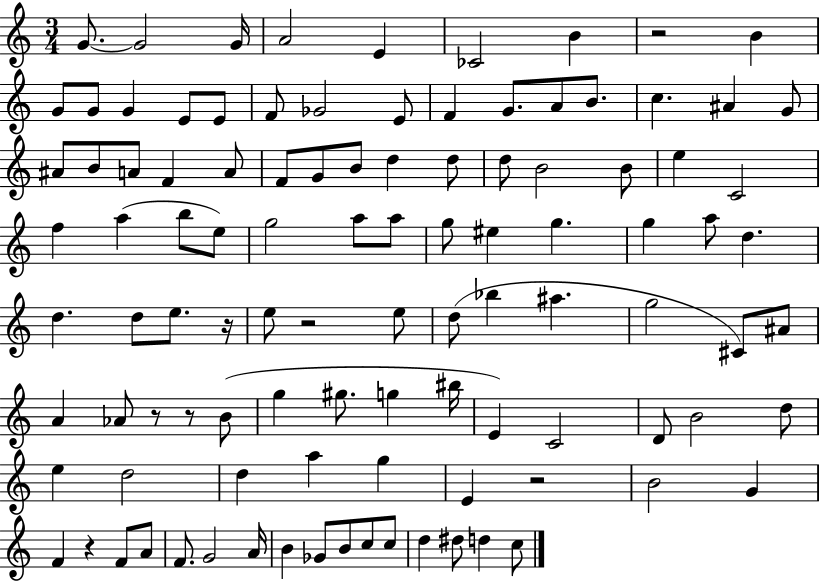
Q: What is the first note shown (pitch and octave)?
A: G4